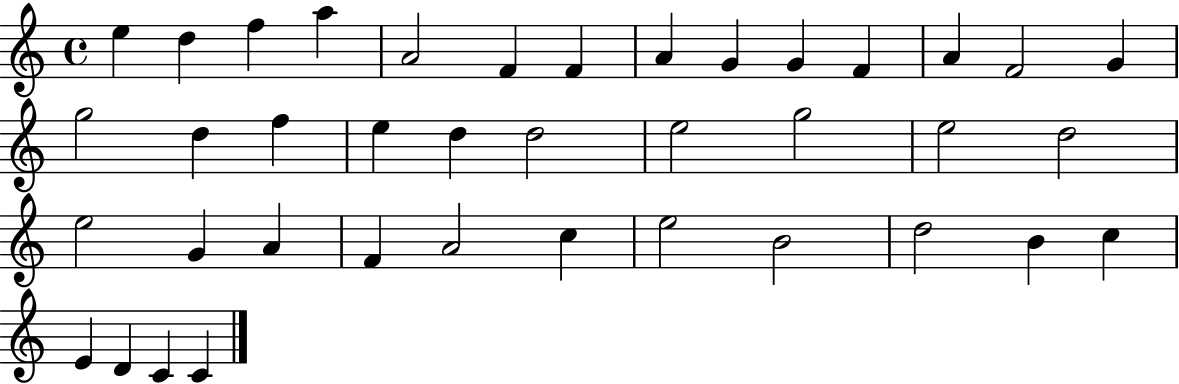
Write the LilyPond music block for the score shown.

{
  \clef treble
  \time 4/4
  \defaultTimeSignature
  \key c \major
  e''4 d''4 f''4 a''4 | a'2 f'4 f'4 | a'4 g'4 g'4 f'4 | a'4 f'2 g'4 | \break g''2 d''4 f''4 | e''4 d''4 d''2 | e''2 g''2 | e''2 d''2 | \break e''2 g'4 a'4 | f'4 a'2 c''4 | e''2 b'2 | d''2 b'4 c''4 | \break e'4 d'4 c'4 c'4 | \bar "|."
}